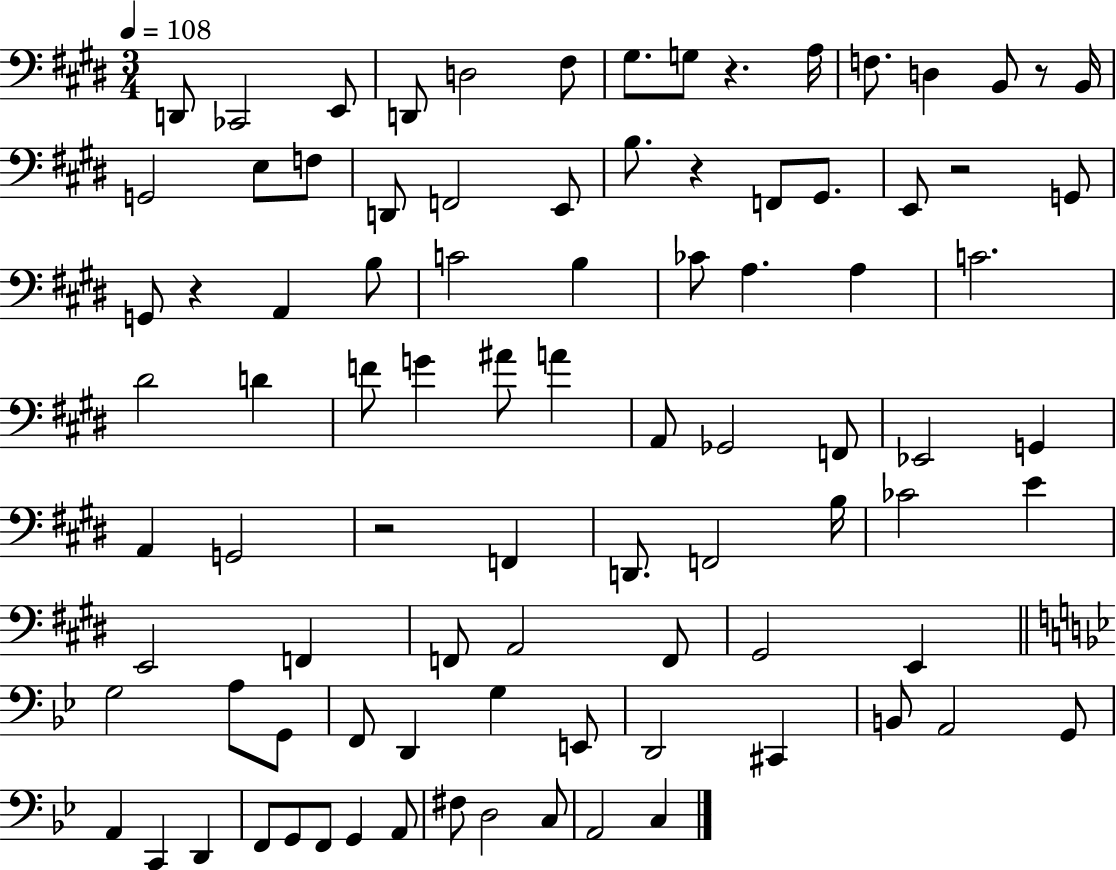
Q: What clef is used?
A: bass